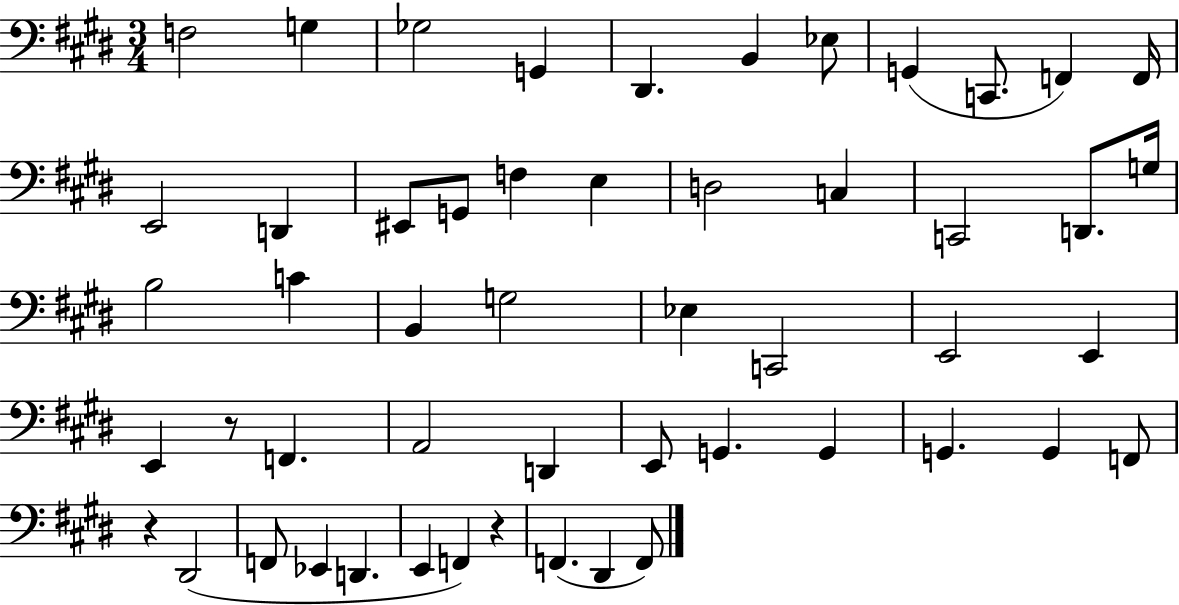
{
  \clef bass
  \numericTimeSignature
  \time 3/4
  \key e \major
  f2 g4 | ges2 g,4 | dis,4. b,4 ees8 | g,4( c,8. f,4) f,16 | \break e,2 d,4 | eis,8 g,8 f4 e4 | d2 c4 | c,2 d,8. g16 | \break b2 c'4 | b,4 g2 | ees4 c,2 | e,2 e,4 | \break e,4 r8 f,4. | a,2 d,4 | e,8 g,4. g,4 | g,4. g,4 f,8 | \break r4 dis,2( | f,8 ees,4 d,4. | e,4 f,4) r4 | f,4.( dis,4 f,8) | \break \bar "|."
}